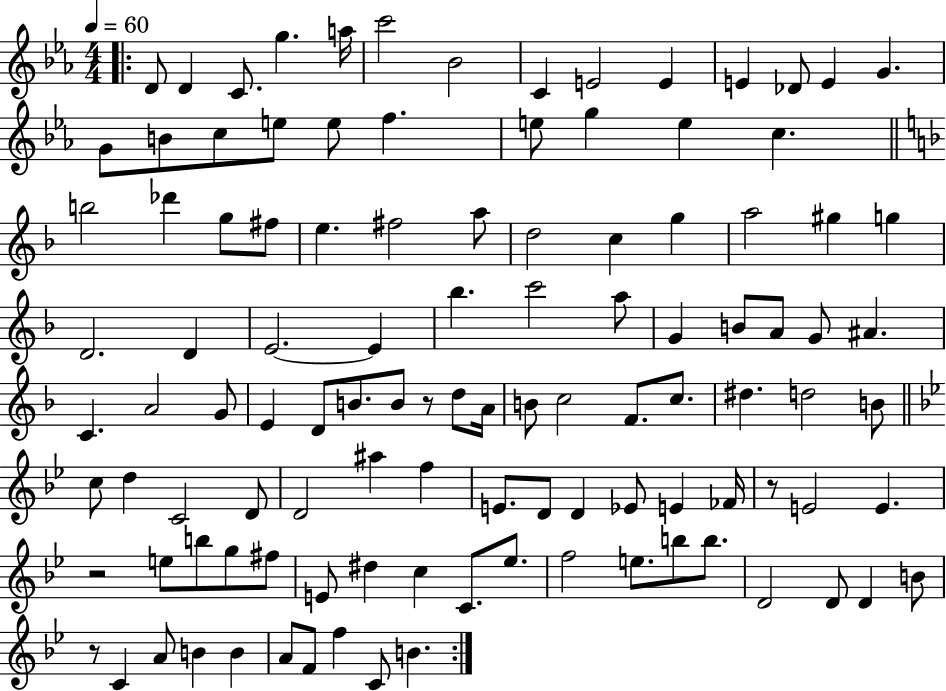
{
  \clef treble
  \numericTimeSignature
  \time 4/4
  \key ees \major
  \tempo 4 = 60
  \repeat volta 2 { \bar ".|:" d'8 d'4 c'8. g''4. a''16 | c'''2 bes'2 | c'4 e'2 e'4 | e'4 des'8 e'4 g'4. | \break g'8 b'8 c''8 e''8 e''8 f''4. | e''8 g''4 e''4 c''4. | \bar "||" \break \key d \minor b''2 des'''4 g''8 fis''8 | e''4. fis''2 a''8 | d''2 c''4 g''4 | a''2 gis''4 g''4 | \break d'2. d'4 | e'2.~ e'4 | bes''4. c'''2 a''8 | g'4 b'8 a'8 g'8 ais'4. | \break c'4. a'2 g'8 | e'4 d'8 b'8. b'8 r8 d''8 a'16 | b'8 c''2 f'8. c''8. | dis''4. d''2 b'8 | \break \bar "||" \break \key bes \major c''8 d''4 c'2 d'8 | d'2 ais''4 f''4 | e'8. d'8 d'4 ees'8 e'4 fes'16 | r8 e'2 e'4. | \break r2 e''8 b''8 g''8 fis''8 | e'8 dis''4 c''4 c'8. ees''8. | f''2 e''8. b''8 b''8. | d'2 d'8 d'4 b'8 | \break r8 c'4 a'8 b'4 b'4 | a'8 f'8 f''4 c'8 b'4. | }
}